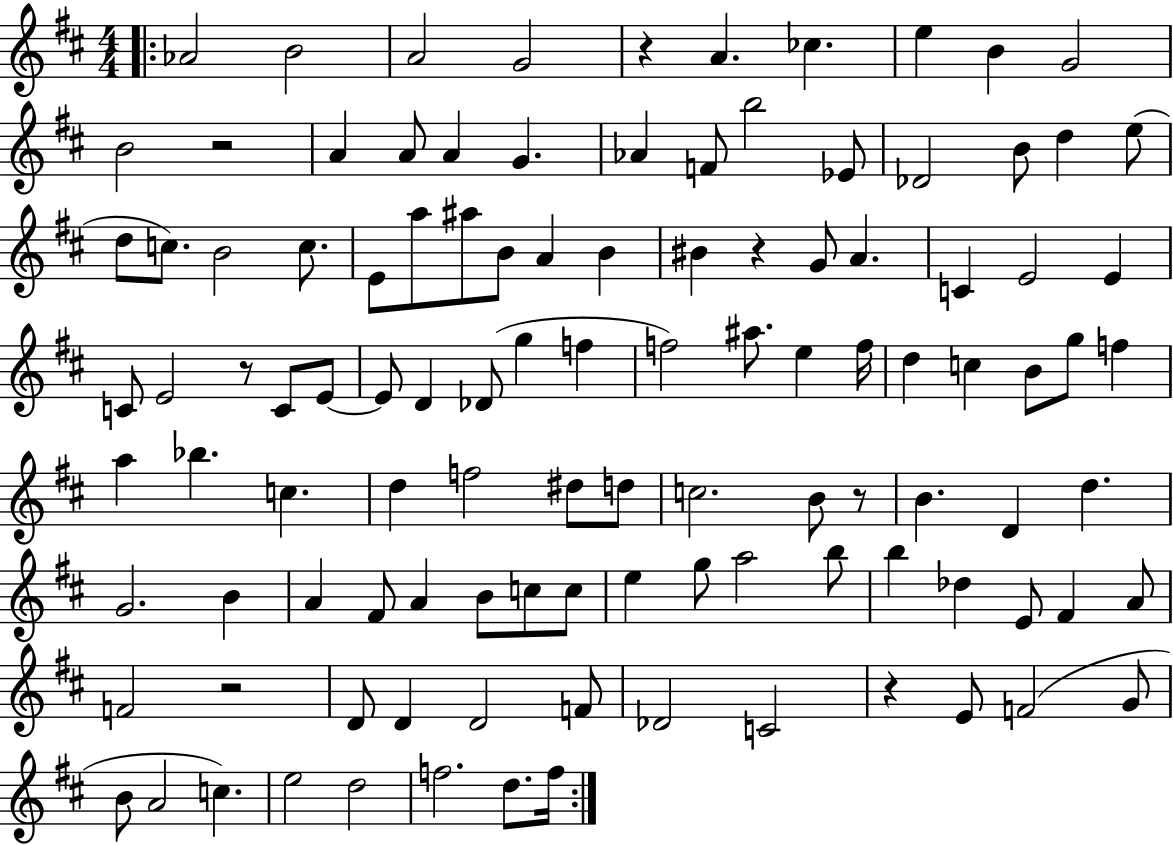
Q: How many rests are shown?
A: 7